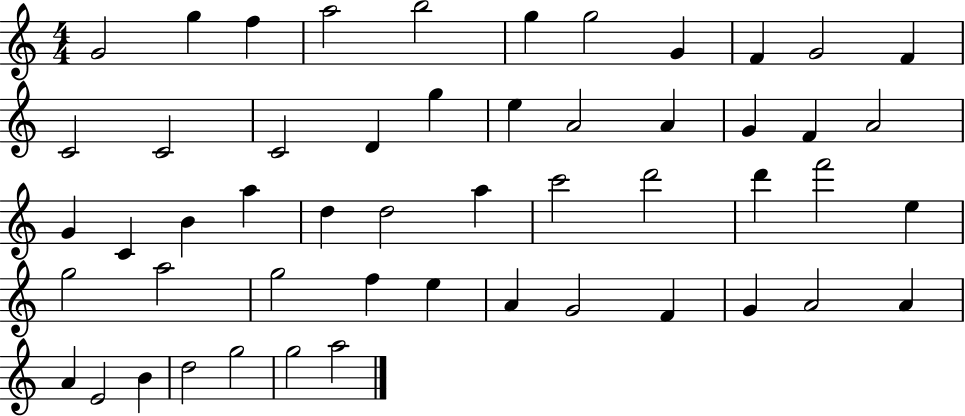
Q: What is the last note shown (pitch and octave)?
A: A5